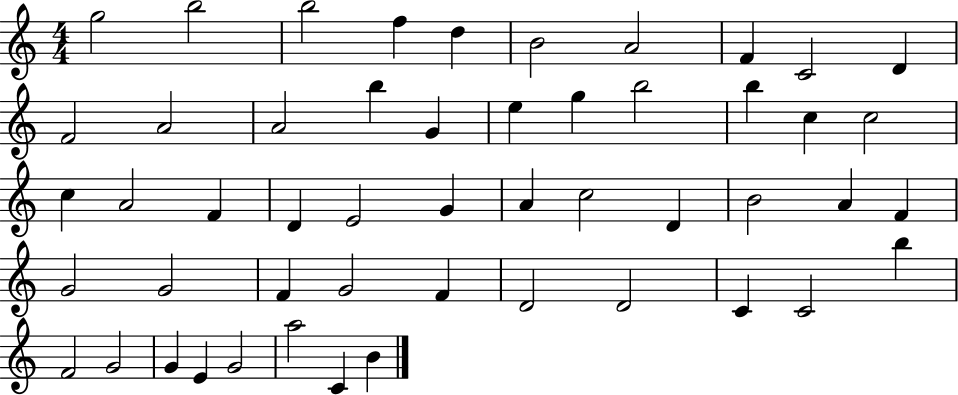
{
  \clef treble
  \numericTimeSignature
  \time 4/4
  \key c \major
  g''2 b''2 | b''2 f''4 d''4 | b'2 a'2 | f'4 c'2 d'4 | \break f'2 a'2 | a'2 b''4 g'4 | e''4 g''4 b''2 | b''4 c''4 c''2 | \break c''4 a'2 f'4 | d'4 e'2 g'4 | a'4 c''2 d'4 | b'2 a'4 f'4 | \break g'2 g'2 | f'4 g'2 f'4 | d'2 d'2 | c'4 c'2 b''4 | \break f'2 g'2 | g'4 e'4 g'2 | a''2 c'4 b'4 | \bar "|."
}